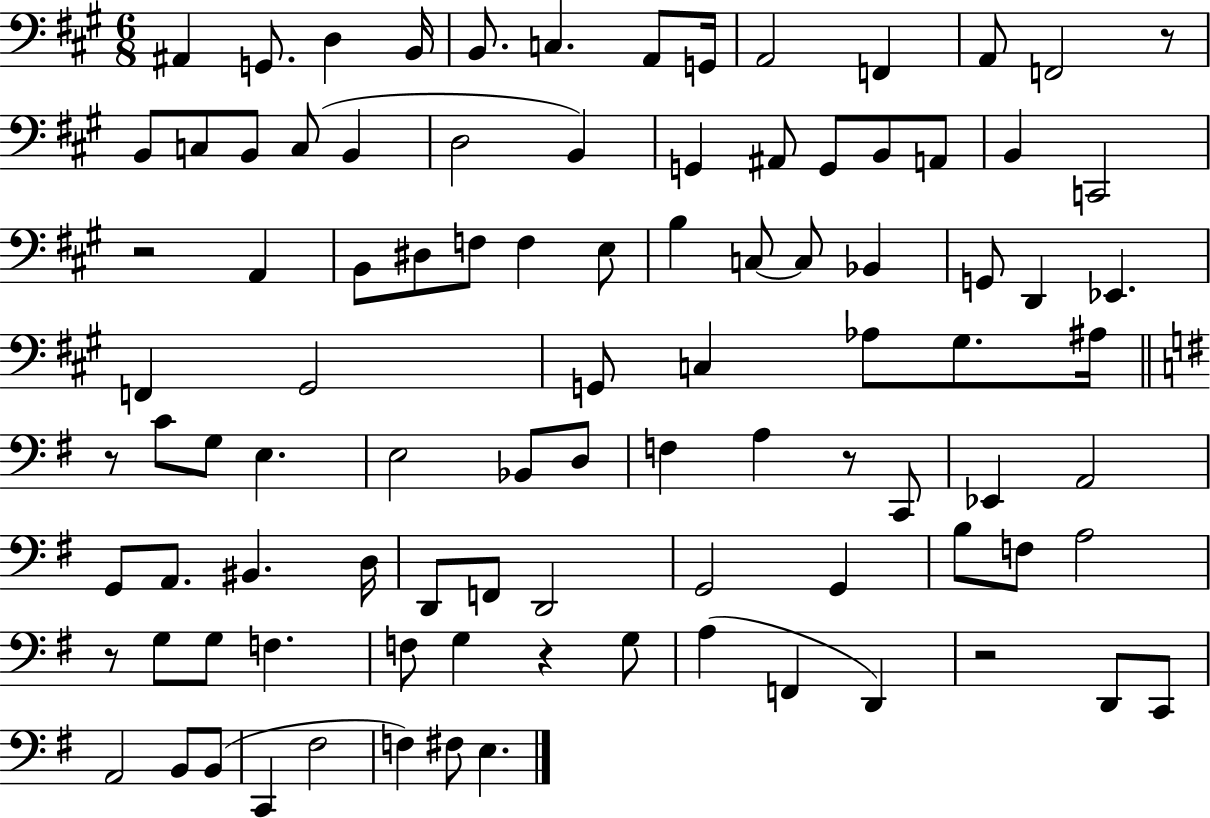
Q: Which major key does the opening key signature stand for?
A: A major